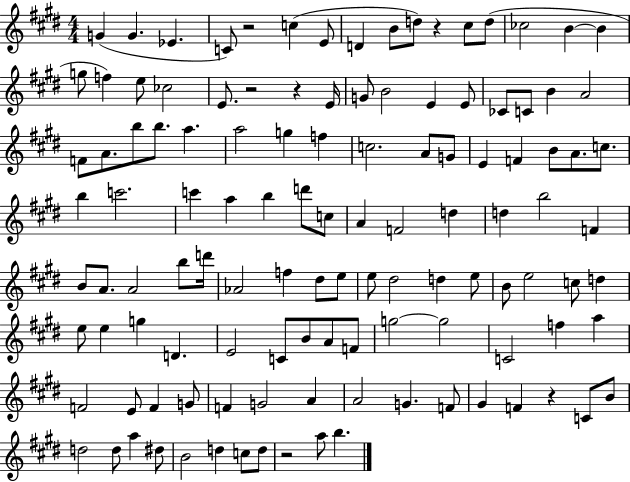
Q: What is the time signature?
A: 4/4